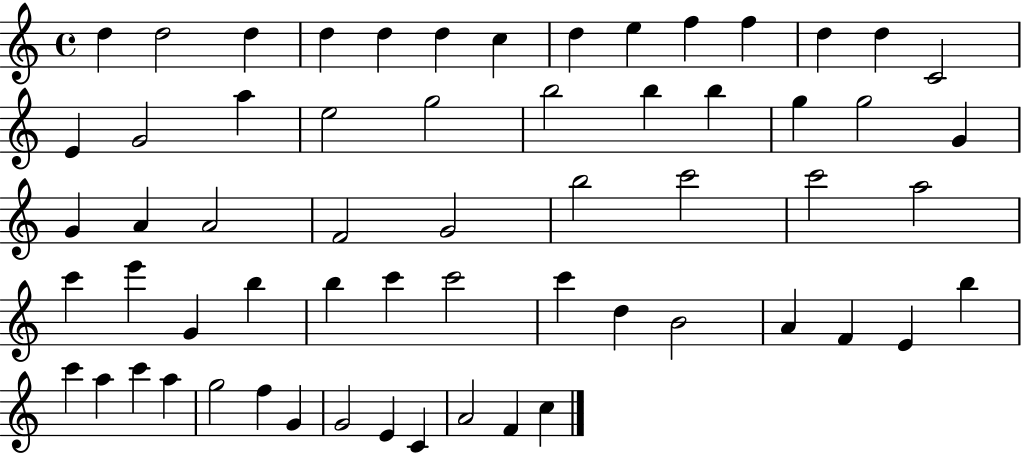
X:1
T:
M:C
L:1/8
K:C
d2 d4 d2 | d2 d2 d2 c2 | d2 e2 f2 f2 | d2 d2 C4 |
E2 G4 a2 | e4 g4 | b4 b2 b2 | g2 g4 G2 |
G2 A2 A4 | F4 G4 | b4 c'4 | c'4 a4 |
c'2 e'2 G2 b2 | b2 c'2 c'4 | c'2 d2 B4 | A2 F2 E2 b2 |
c'2 a2 c'2 a2 | g4 f2 G2 | G4 E2 C2 | A4 F2 c2 |]